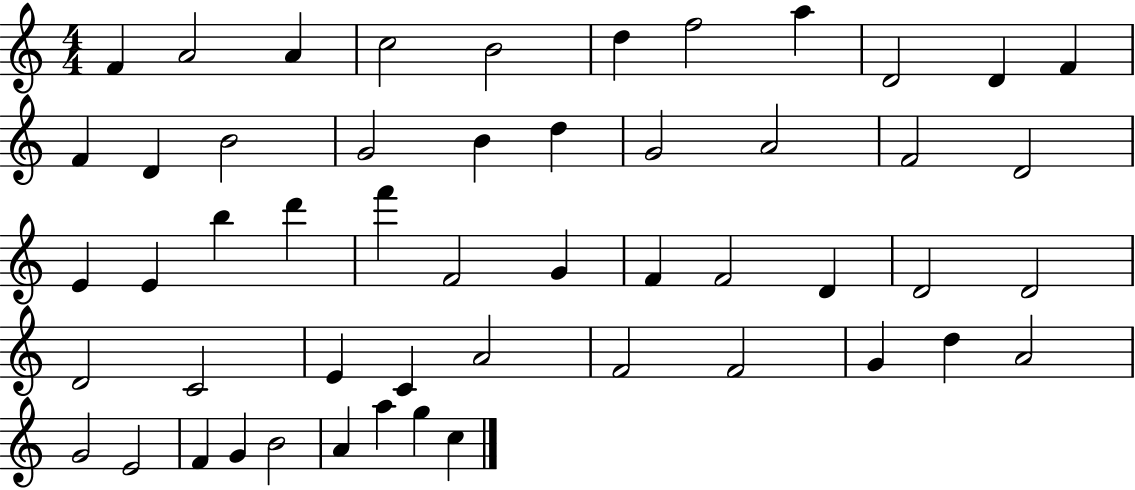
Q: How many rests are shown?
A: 0